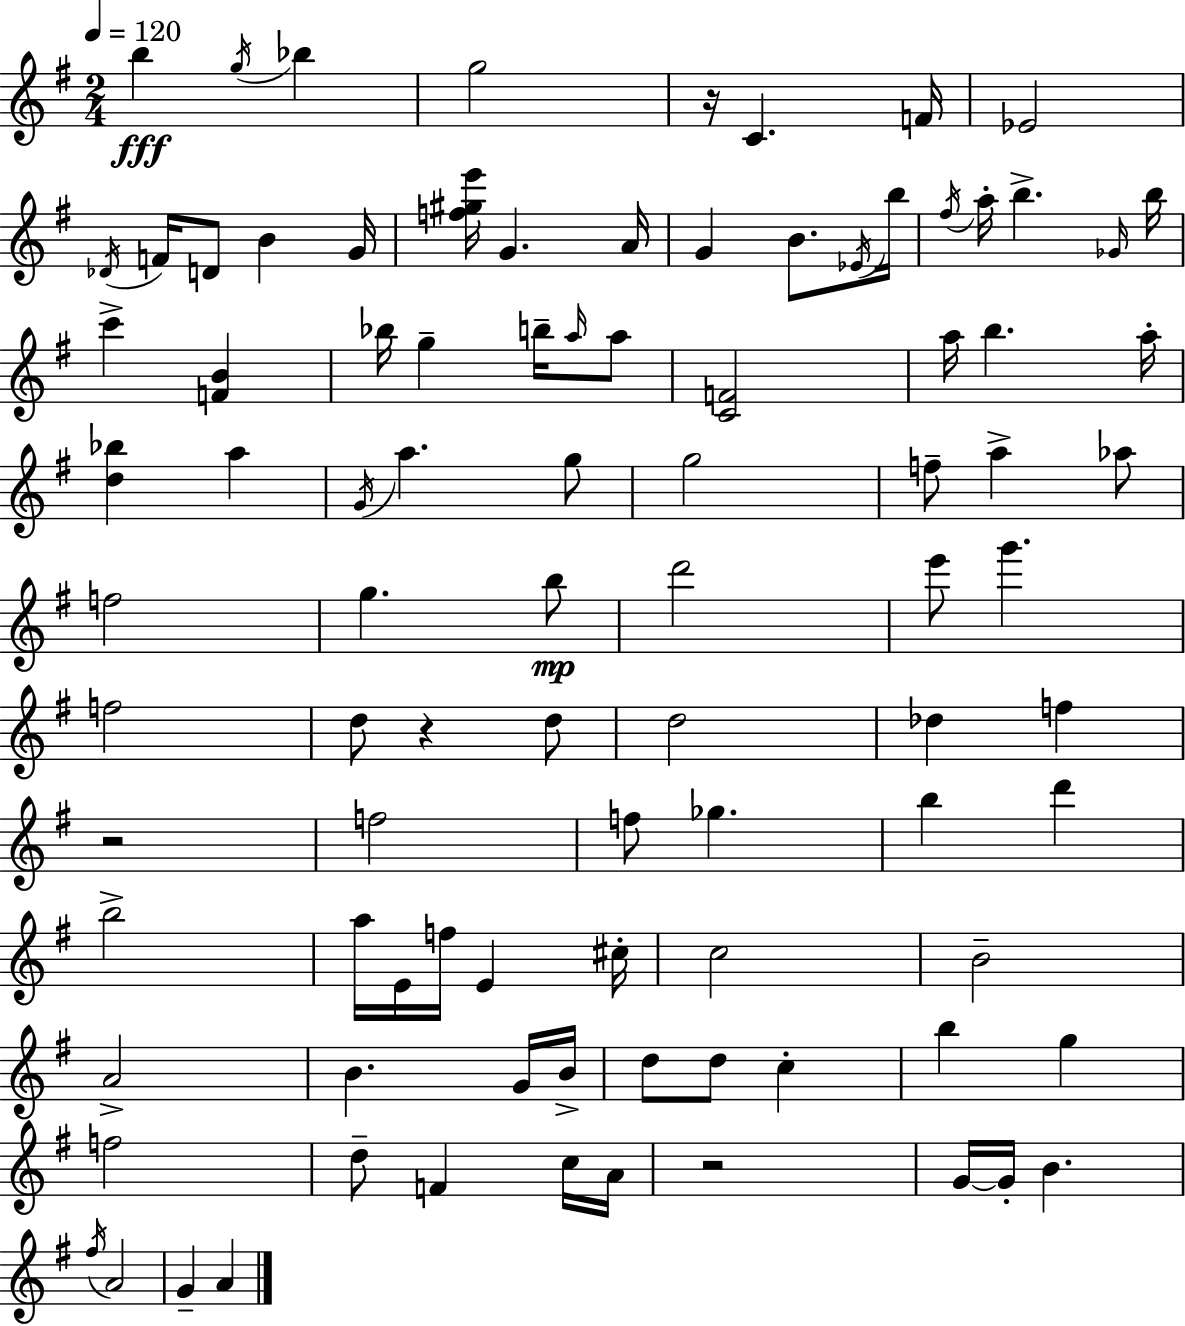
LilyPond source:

{
  \clef treble
  \numericTimeSignature
  \time 2/4
  \key g \major
  \tempo 4 = 120
  b''4\fff \acciaccatura { g''16 } bes''4 | g''2 | r16 c'4. f'16 | ees'2 | \break \acciaccatura { des'16 } f'16 d'8 b'4 g'16 | <f'' gis'' e'''>16 g'4. a'16 | g'4 b'8. \acciaccatura { ees'16 } b''16 | \acciaccatura { fis''16 } a''16-. b''4.-> \grace { ges'16 } b''16 | \break c'''4-> <f' b'>4 | bes''16 g''4-- b''16-- \grace { a''16 } a''8 | <c' f'>2 | a''16 b''4. a''16-. | \break <d'' bes''>4 a''4 | \acciaccatura { g'16 } a''4. g''8 | g''2 | f''8-- a''4-> aes''8 | \break f''2 | g''4. b''8\mp | d'''2 | e'''8 g'''4. | \break f''2 | d''8 r4 d''8 | d''2 | des''4 f''4 | \break r2 | f''2 | f''8 ges''4. | b''4 d'''4 | \break b''2-> | a''16 e'16 f''16 e'4 cis''16-. | c''2 | b'2-- | \break a'2-> | b'4. g'16 b'16-> | d''8 d''8 c''4-. | b''4 g''4 | \break f''2 | d''8-- f'4 c''16 a'16 | r2 | g'16~ g'16-. b'4. | \break \acciaccatura { fis''16 } a'2 | g'4-- a'4 | \bar "|."
}